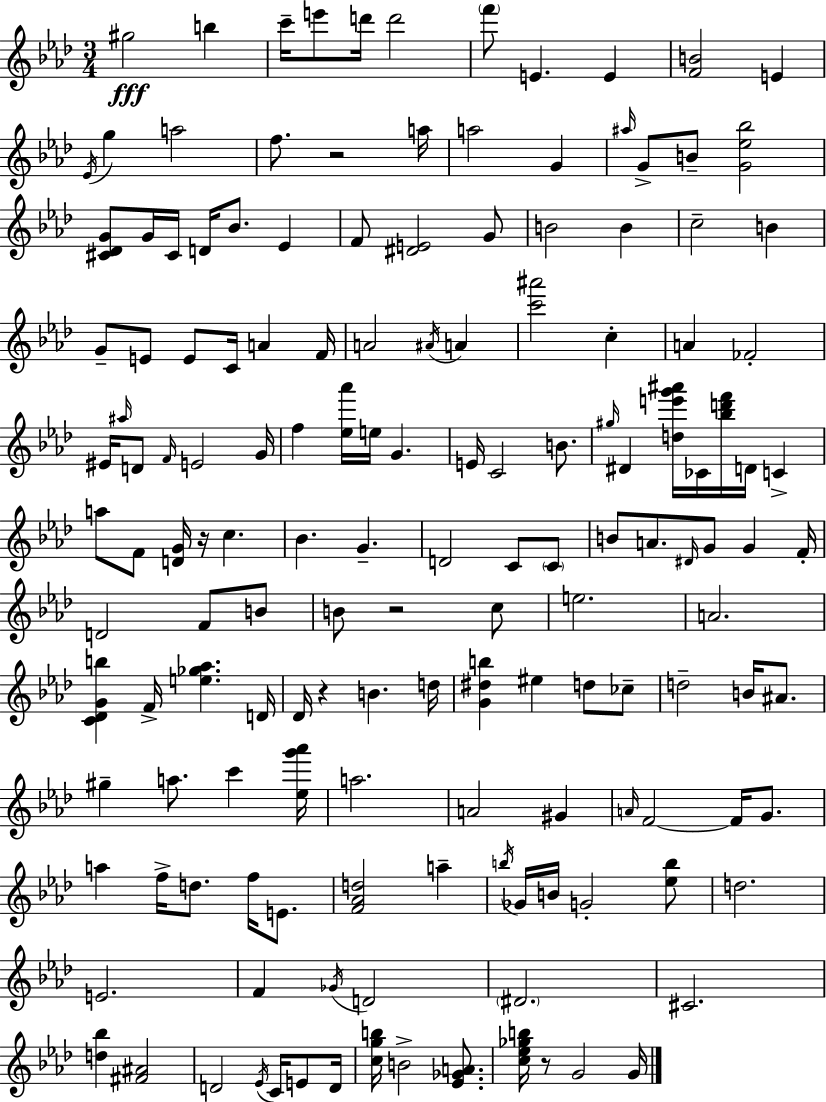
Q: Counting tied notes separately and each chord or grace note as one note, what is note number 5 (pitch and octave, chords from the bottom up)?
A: D6